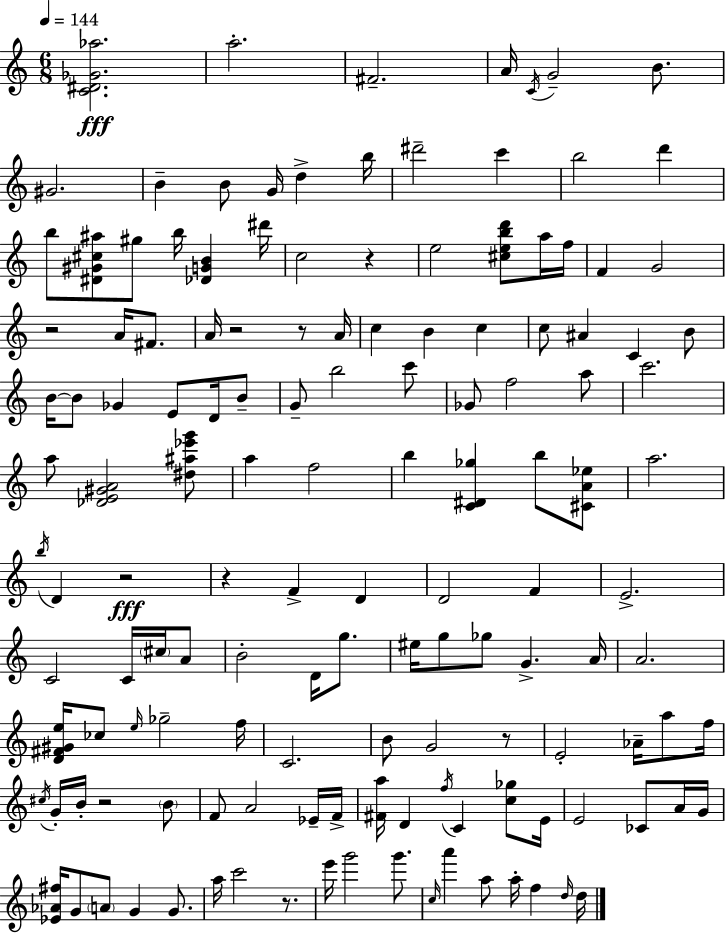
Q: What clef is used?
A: treble